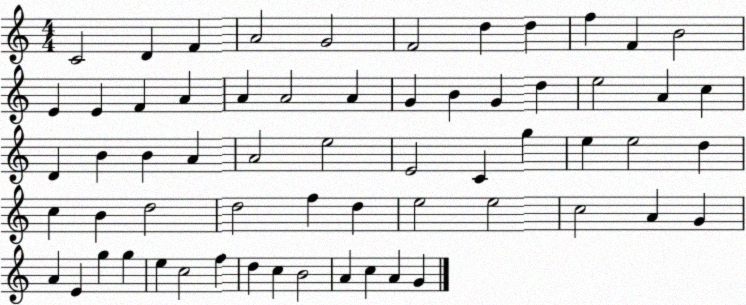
X:1
T:
M:4/4
L:1/8
K:C
C4 D2 F2 | A4 G4 | F4 d2 d2 | f2 F2 B4 |
E2 E2 F2 A2 | A2 A4 A2 | G2 B2 G2 d2 | e4 A2 c2 |
D2 B2 B2 A2 | A4 e4 | E4 C2 g2 | e2 e4 d2 |
c2 B2 d4 | d4 f2 d2 | e4 e4 | c4 A2 G2 |
A2 E2 g2 g2 | e2 c4 f2 | d2 c2 B4 | A2 c2 A2 G2 |]